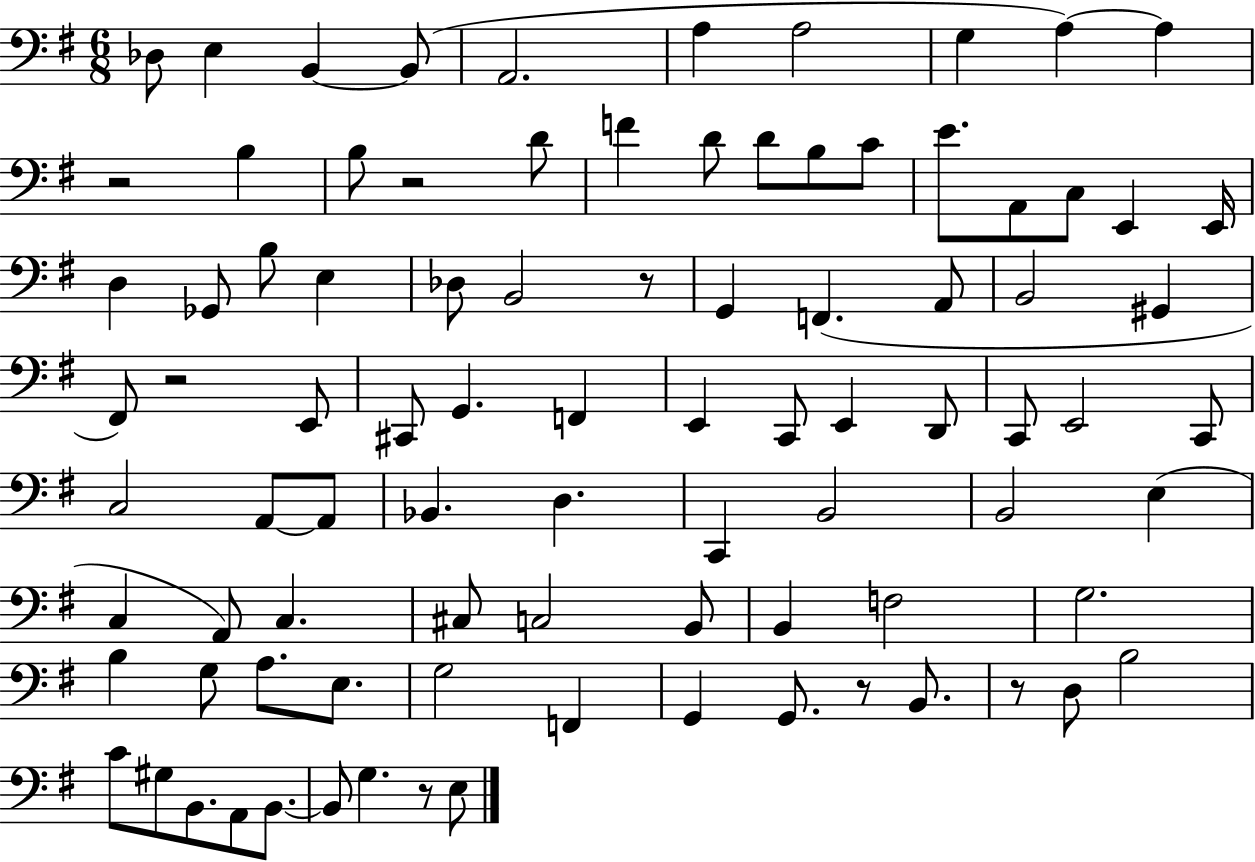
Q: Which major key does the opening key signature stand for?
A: G major